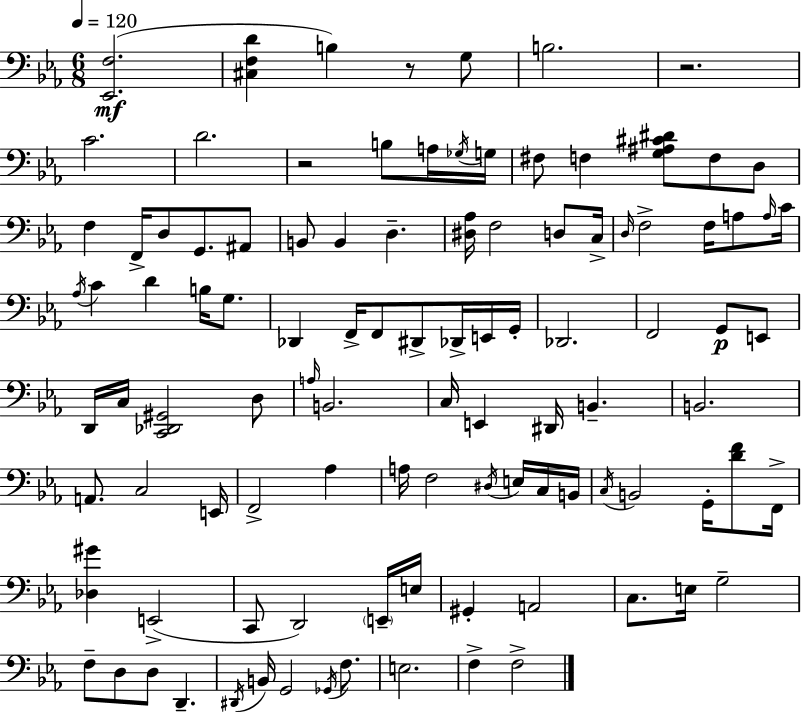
{
  \clef bass
  \numericTimeSignature
  \time 6/8
  \key ees \major
  \tempo 4 = 120
  <ees, f>2.(\mf | <cis f d'>4 b4) r8 g8 | b2. | r2. | \break c'2. | d'2. | r2 b8 a16 \acciaccatura { ges16 } g16 | fis8 f4 <g ais cis' dis'>8 f8 d8 | \break f4 f,16-> d8 g,8. ais,8 | b,8 b,4 d4.-- | <dis aes>16 f2 d8 c16-> | \grace { d16 } f2-> f16 a8 \grace { a16 } c'16 | \break \acciaccatura { aes16 } c'4 d'4 b16 g8. | des,4 f,16-> f,8 dis,8-> des,16-> e,16 g,16-. | des,2. | f,2 g,8\p e,8 | \break d,16 c16 <c, des, gis,>2 d8 | \grace { a16 } b,2. | c16 e,4 dis,16 b,4.-- | b,2. | \break a,8. c2 e,16 | f,2-> aes4 | a16 f2 \acciaccatura { dis16 } e16 c16 b,16 | \acciaccatura { c16 } b,2 g,16-. <d' f'>8 f,16-> | \break <des gis'>4 e,2->( | c,8 d,2) \parenthesize e,16-- e16 | gis,4-. a,2 | c8. e16 g2-- | \break f8-- d8 d8 d,4.-- | \acciaccatura { dis,16 } b,16 g,2 \acciaccatura { ges,16 } f8. | e2. | f4-> f2-> | \break \bar "|."
}